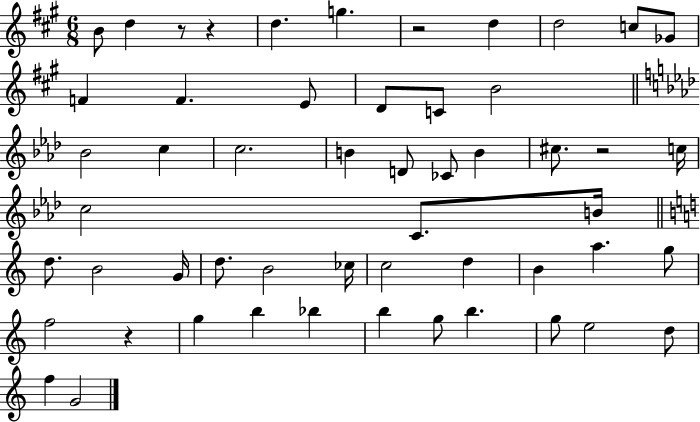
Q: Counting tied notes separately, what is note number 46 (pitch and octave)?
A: E5